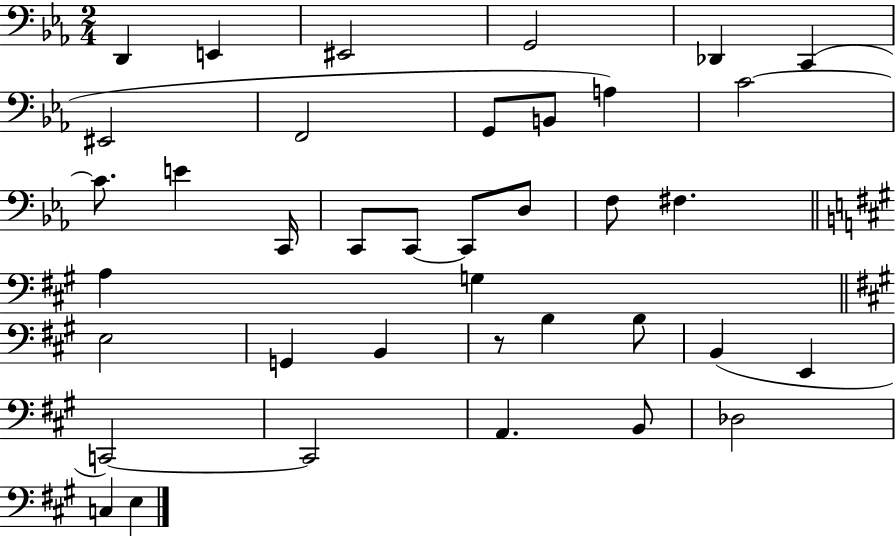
X:1
T:
M:2/4
L:1/8
K:Eb clef=bass
D,,2 =E,,2 | ^E,,4 | G,,4 | _D,,2 (C,,2 |
^E,,4 | F,,4 | G,, =B,, =A,2) | C4- |
C3/2 =E2 C,,/2 | C,, C,,- C,, D, | F, ^F,3 ||
K:A clef=bass
A,2 =G,2 ||
K:A clef=bass
E,4 | =G,,2 B,,2 | z B,2 B, | (B,,2 E,,2 |
=C,,4-) | =C,,4 | A,,3 B,, | _D,4 |
=C,2 E,2 |]